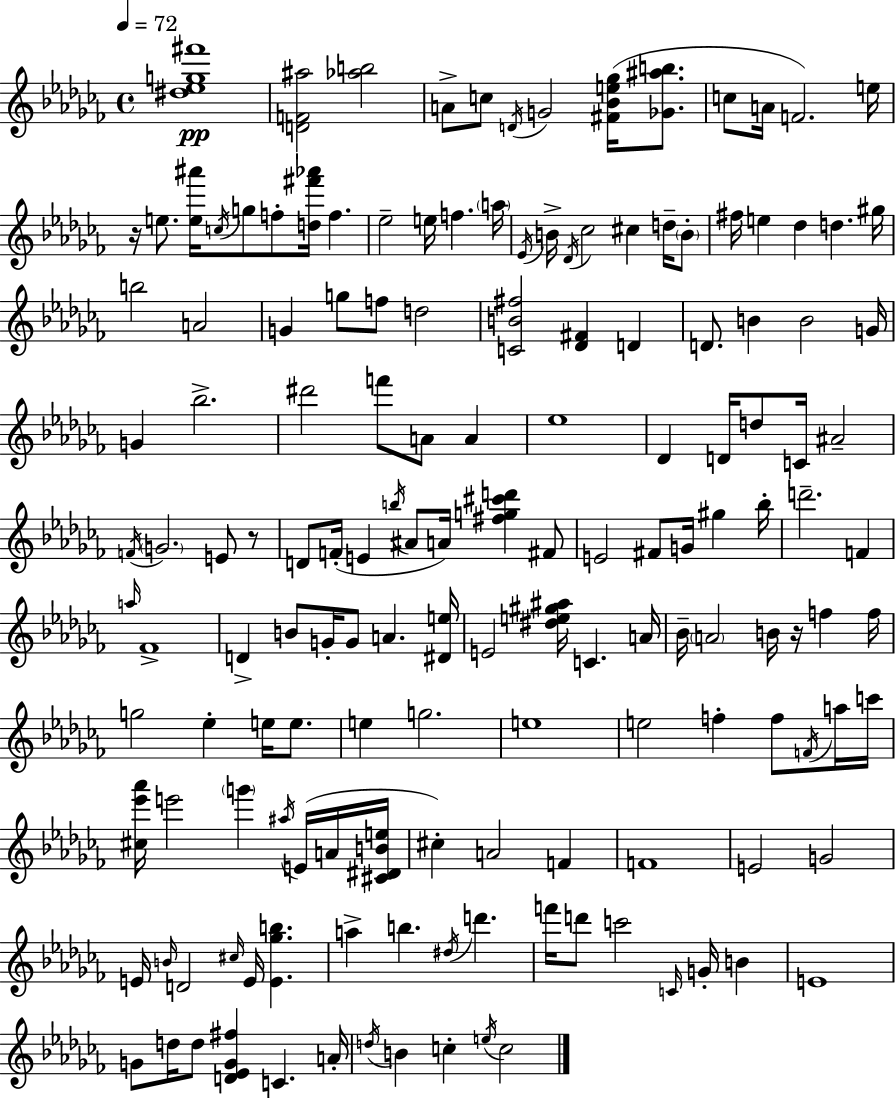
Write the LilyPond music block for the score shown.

{
  \clef treble
  \time 4/4
  \defaultTimeSignature
  \key aes \minor
  \tempo 4 = 72
  <dis'' ees'' g'' fis'''>1\pp | <d' f' ais''>2 <aes'' b''>2 | a'8-> c''8 \acciaccatura { d'16 } g'2 <fis' bes' e'' ges''>16( <ges' ais'' b''>8. | c''8 a'16 f'2.) e''16 | \break r16 e''8. <e'' ais'''>16 \acciaccatura { c''16 } g''8 f''8-. <d'' fis''' aes'''>16 f''4. | ees''2-- e''16 f''4. \parenthesize a''16 | \acciaccatura { ees'16 } b'16-> \acciaccatura { des'16 } ces''2 cis''4 d''16-- \parenthesize b'8-. | fis''16 e''4 des''4 d''4. gis''16 | \break b''2 a'2 | g'4 g''8 f''8 d''2 | <c' b' fis''>2 <des' fis'>4 d'4 | d'8. b'4 b'2 g'16 | \break g'4 bes''2.-> | dis'''2 f'''8 a'8 a'4 | ees''1 | des'4 d'16 d''8 c'16 ais'2-- | \break \acciaccatura { f'16 } \parenthesize g'2. e'8 r8 | d'8 f'16-.( e'4 \acciaccatura { b''16 } ais'8 a'16) <fis'' g'' cis''' d'''>4 fis'8 | e'2 fis'8 g'16 gis''4 bes''16-. | d'''2.-- f'4 | \break \grace { a''16 } fes'1-> | d'4-> b'8 g'16-. g'8 a'4. <dis' e''>16 | e'2 <dis'' e'' gis'' ais''>16 c'4. a'16 | bes'16-- \parenthesize a'2 b'16 r16 f''4 f''16 | \break g''2 ees''4-. e''16 e''8. | e''4 g''2. | e''1 | e''2 f''4-. f''8 \acciaccatura { f'16 } a''16 c'''16 | \break <cis'' ees''' aes'''>16 e'''2 \parenthesize g'''4 \acciaccatura { ais''16 }( e'16 a'16 <cis' dis' b' e''>16 | cis''4-.) a'2 f'4 | f'1 | e'2 g'2 | \break e'16 \grace { b'16 } d'2 \grace { cis''16 } e'16 <e' ges'' b''>4. | a''4-> b''4. \acciaccatura { dis''16 } d'''4. | f'''16 d'''8 c'''2 \grace { c'16 } g'16-. b'4 | e'1 | \break g'8 d''16 d''8 <d' ees' g' fis''>4 c'4. a'16-. | \acciaccatura { d''16 } b'4 c''4-. \acciaccatura { e''16 } c''2 | \bar "|."
}